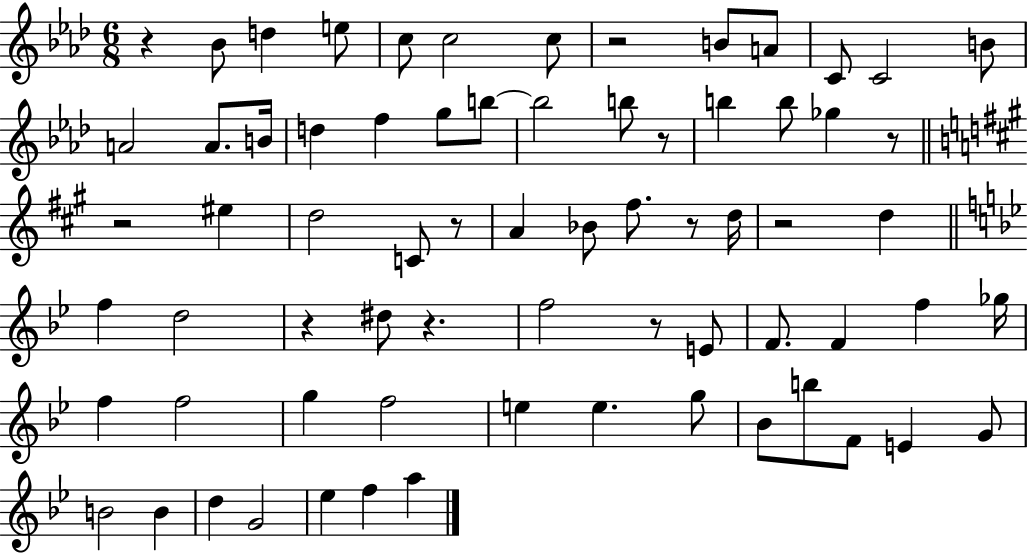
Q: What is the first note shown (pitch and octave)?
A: Bb4